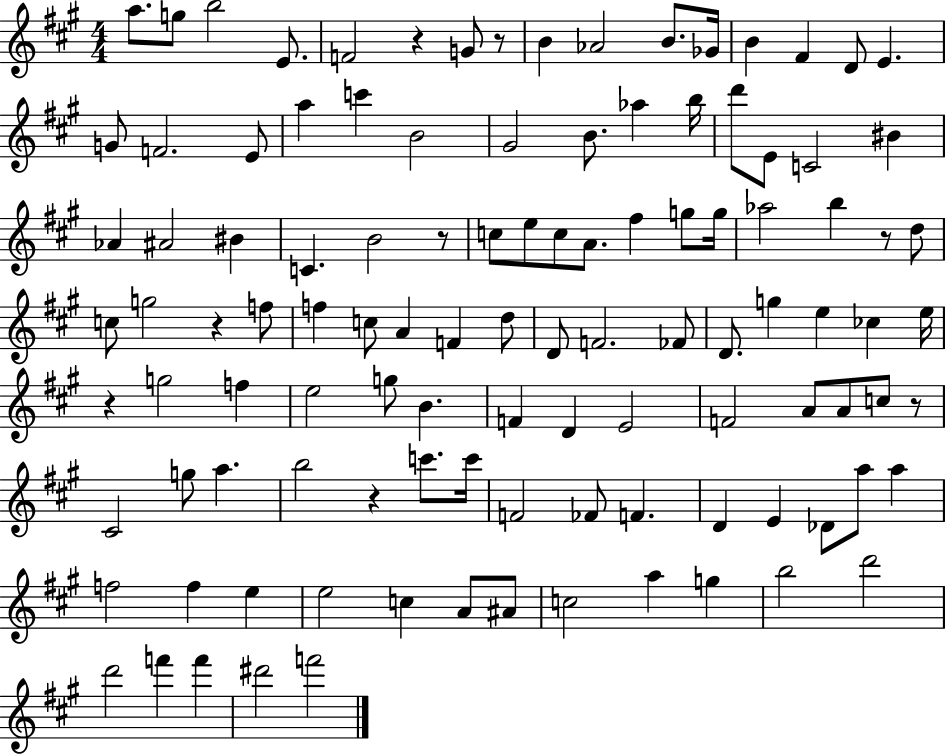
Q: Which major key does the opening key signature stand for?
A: A major